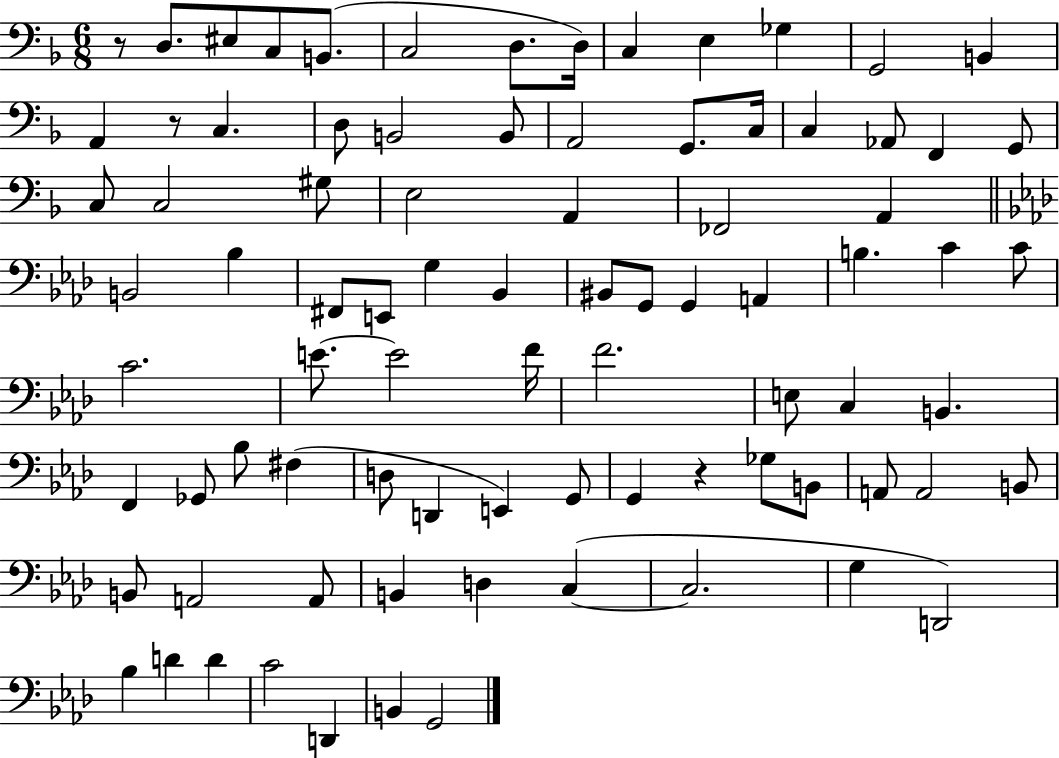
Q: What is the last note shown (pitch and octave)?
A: G2